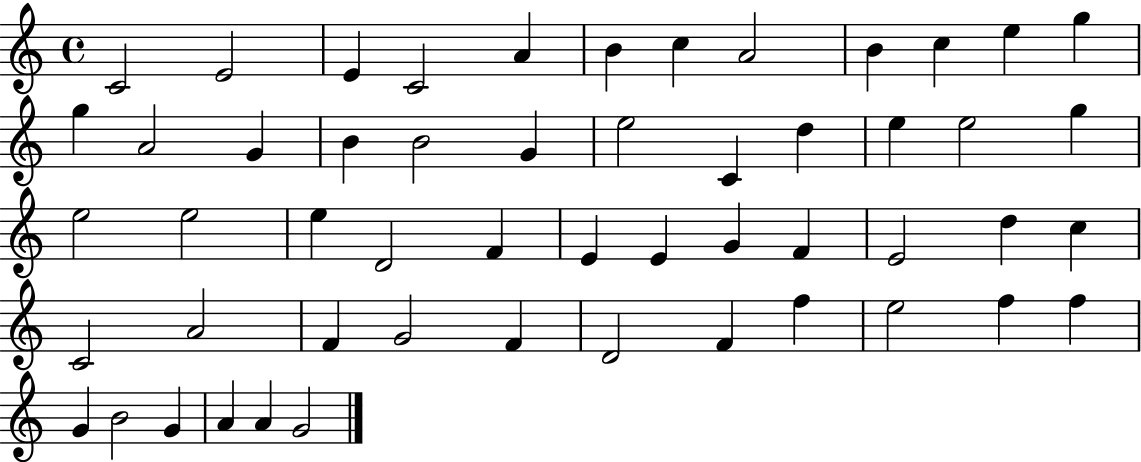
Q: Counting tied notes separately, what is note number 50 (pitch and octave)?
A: G4